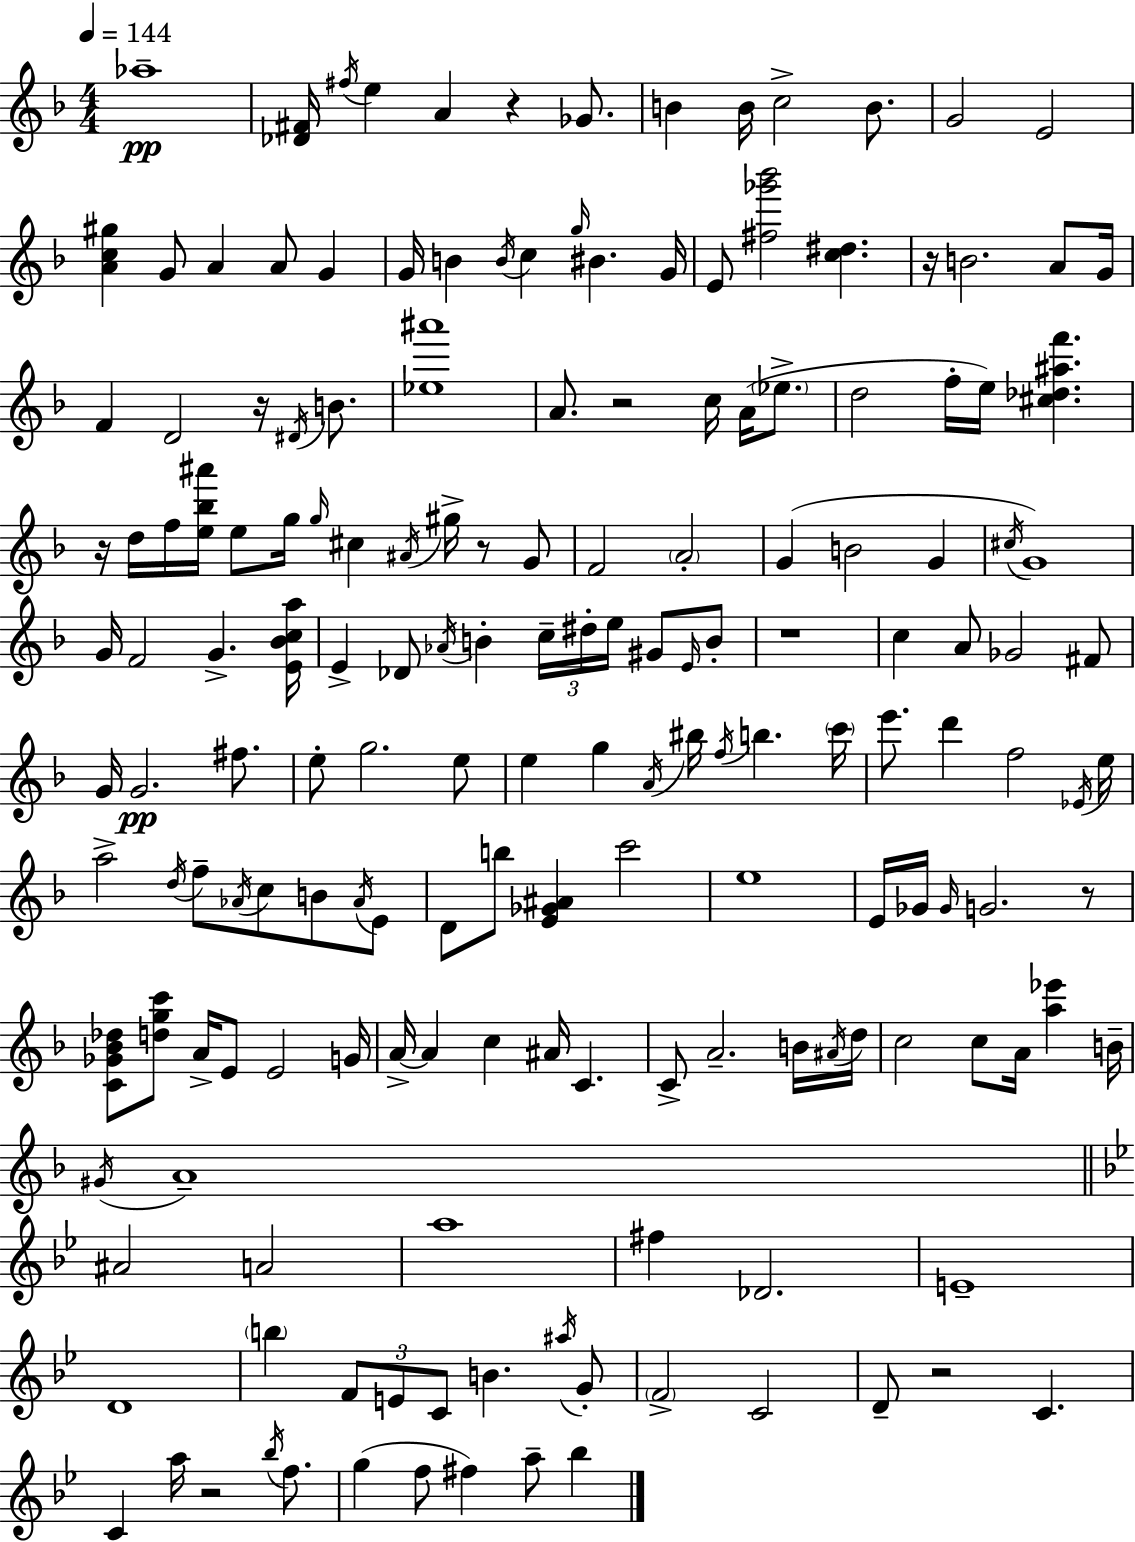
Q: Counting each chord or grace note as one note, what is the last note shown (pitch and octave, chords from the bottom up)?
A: Bb5